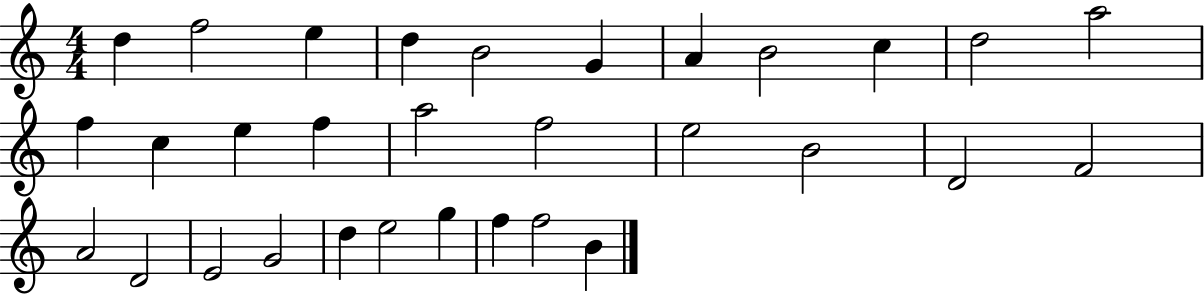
{
  \clef treble
  \numericTimeSignature
  \time 4/4
  \key c \major
  d''4 f''2 e''4 | d''4 b'2 g'4 | a'4 b'2 c''4 | d''2 a''2 | \break f''4 c''4 e''4 f''4 | a''2 f''2 | e''2 b'2 | d'2 f'2 | \break a'2 d'2 | e'2 g'2 | d''4 e''2 g''4 | f''4 f''2 b'4 | \break \bar "|."
}